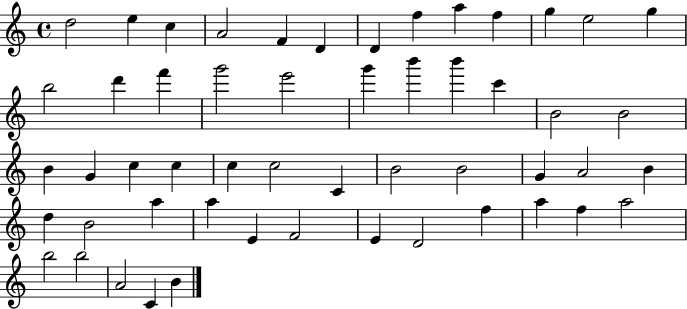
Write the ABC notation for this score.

X:1
T:
M:C
L:1/8
K:C
d4 e2 c2 | A4 F2 D2 | D2 f2 a2 f2 | g2 e4 g2 |
b4 d'2 f'2 | g'4 e'4 | g'2 b'2 b'2 c'2 | B4 B4 |
B2 G2 c2 c2 | c2 c4 C2 | B4 B4 | G2 A4 B2 |
d2 B4 a2 | a2 E2 F4 | E2 D4 f2 | a2 f2 a4 |
b4 b4 | A4 C2 B2 |]